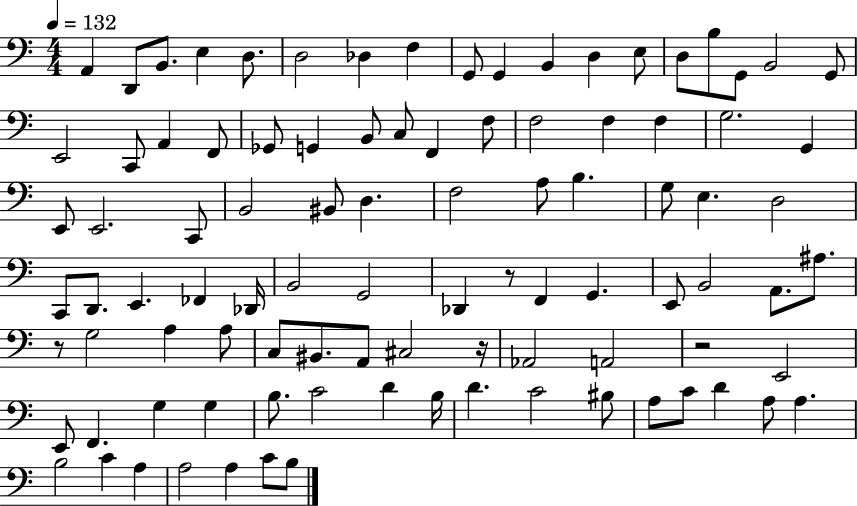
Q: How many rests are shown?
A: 4